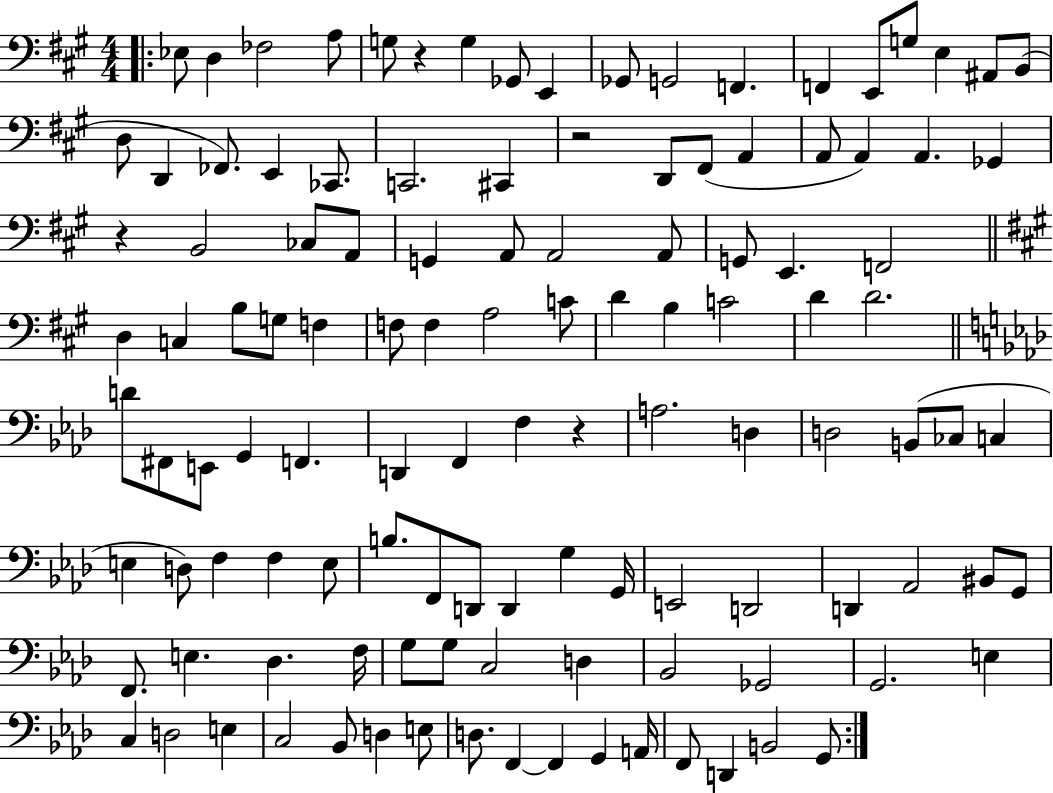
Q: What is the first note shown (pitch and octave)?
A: Eb3